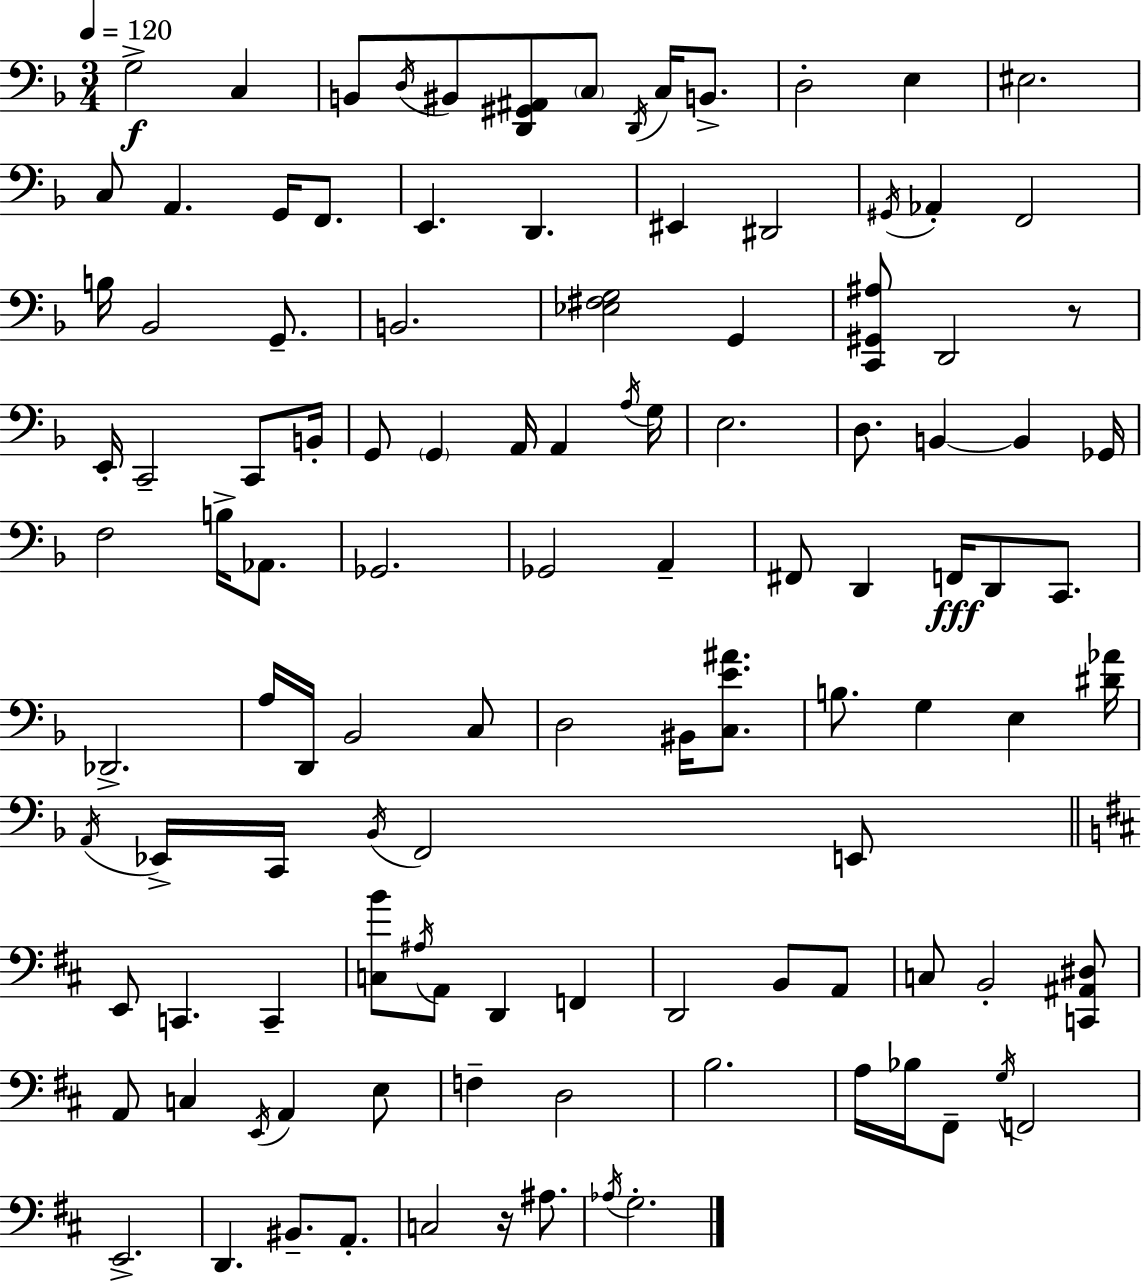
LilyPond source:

{
  \clef bass
  \numericTimeSignature
  \time 3/4
  \key f \major
  \tempo 4 = 120
  g2->\f c4 | b,8 \acciaccatura { d16 } bis,8 <d, gis, ais,>8 \parenthesize c8 \acciaccatura { d,16 } c16 b,8.-> | d2-. e4 | eis2. | \break c8 a,4. g,16 f,8. | e,4. d,4. | eis,4 dis,2 | \acciaccatura { gis,16 } aes,4-. f,2 | \break b16 bes,2 g,8.-- | b,2. | <ees fis g>2 g,4 | <c, gis, ais>8 d,2 r8 | \break e,16-. c,2-- c,8 b,16-. | g,8 \parenthesize g,4 a,16 a,4 \acciaccatura { a16 } g16 | e2. | d8. b,4~ b,4 ges,16 | \break f2 b16-> aes,8. | ges,2. | ges,2 a,4-- | fis,8 d,4 f,16\fff d,8 c,8. | \break des,2.-> | a16 d,16 bes,2 c8 | d2 bis,16 <c e' ais'>8. | b8. g4 e4 <dis' aes'>16 | \break \acciaccatura { a,16 } ees,16-> c,16 \acciaccatura { bes,16 } f,2 e,8 | \bar "||" \break \key b \minor e,8 c,4. c,4-- | <c b'>8 \acciaccatura { ais16 } a,8 d,4 f,4 | d,2 b,8 a,8 | c8 b,2-. <c, ais, dis>8 | \break a,8 c4 \acciaccatura { e,16 } a,4 e8 | f4-- d2 | b2. | a16 bes16 fis,8-- \acciaccatura { g16 } f,2 | \break e,2.-> | d,4. bis,8.-- a,8.-. | c2 r16 ais8. | \acciaccatura { aes16 } g2.-. | \break \bar "|."
}